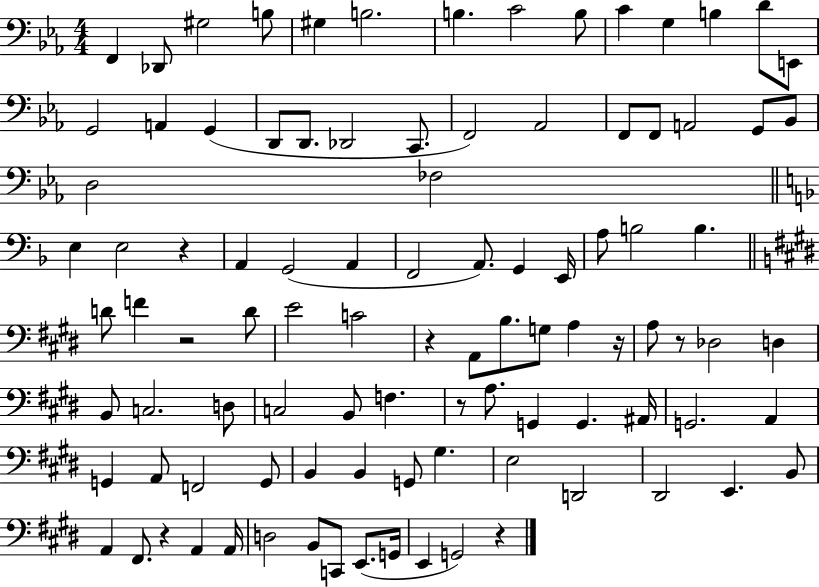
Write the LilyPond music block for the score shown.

{
  \clef bass
  \numericTimeSignature
  \time 4/4
  \key ees \major
  f,4 des,8 gis2 b8 | gis4 b2. | b4. c'2 b8 | c'4 g4 b4 d'8 e,8 | \break g,2 a,4 g,4( | d,8 d,8. des,2 c,8. | f,2) aes,2 | f,8 f,8 a,2 g,8 bes,8 | \break d2 fes2 | \bar "||" \break \key d \minor e4 e2 r4 | a,4 g,2( a,4 | f,2 a,8.) g,4 e,16 | a8 b2 b4. | \break \bar "||" \break \key e \major d'8 f'4 r2 d'8 | e'2 c'2 | r4 a,8 b8. g8 a4 r16 | a8 r8 des2 d4 | \break b,8 c2. d8 | c2 b,8 f4. | r8 a8. g,4 g,4. ais,16 | g,2. a,4 | \break g,4 a,8 f,2 g,8 | b,4 b,4 g,8 gis4. | e2 d,2 | dis,2 e,4. b,8 | \break a,4 fis,8. r4 a,4 a,16 | d2 b,8 c,8 e,8.( g,16 | e,4 g,2) r4 | \bar "|."
}